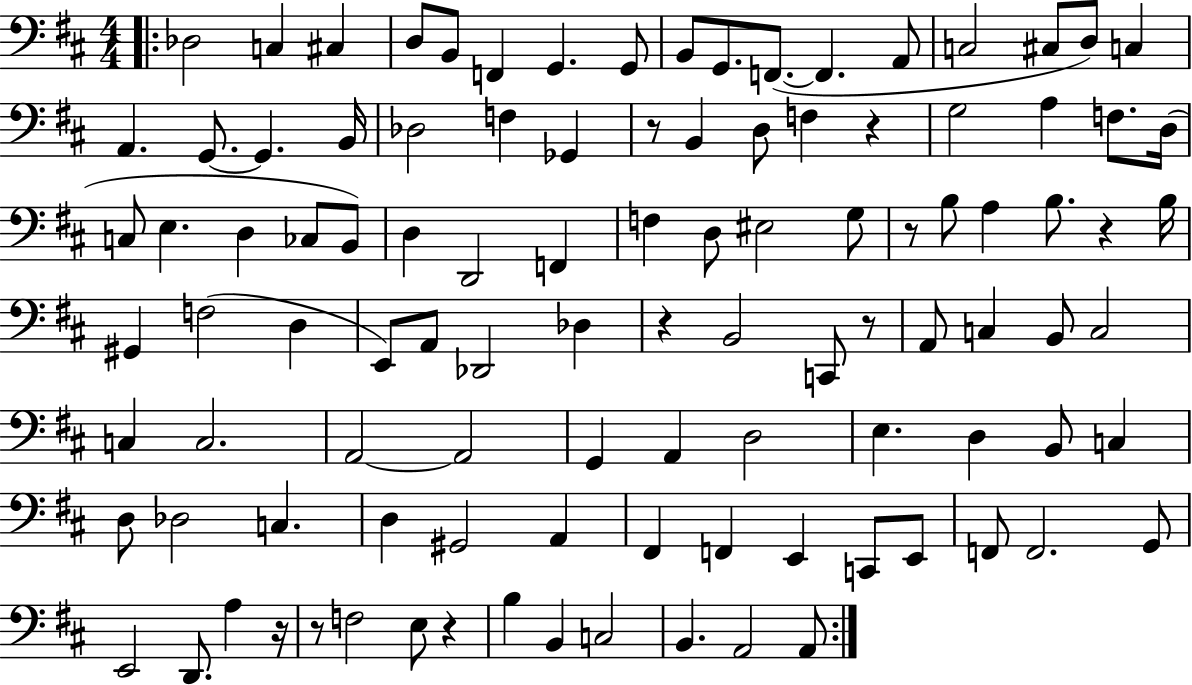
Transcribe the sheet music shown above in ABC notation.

X:1
T:
M:4/4
L:1/8
K:D clef=bass
|: _D,4 =C,2 ^C,2 | D, B,, =F,,2 G,,3 G,, | B,, G,,3/2 (=F,,3/2- =F,,3 A,, | =C,4 ^C, D,) =C,2 |
A,,3 G,,3/2- G,,3 B,,/2 | _D,4 =F,2 _G,,2 | z B,,2 D, =F,2 z2 | G,4 A,2 =F,3/2 (D,/2 |
=C, E,3 D,2 _C, B,,) | D,2 D,,4 =F,,2 | =F,2 D, ^E,4 G, | z B, A,2 B,3/2 z2 B,/2 |
^G,,2 (=F,4 D,2 | E,,) A,, _D,,4 _D,2 | z2 B,,4 =C,, z | A,, =C,2 B,, =C,4 |
=C,2 =C,6 | A,,4- A,,4 | G,,2 A,,2 D,4 | E,3 D,2 B,, =C,2 |
D, _D,4 =C,3 | D,2 ^G,,4 A,,2 | F,,2 =F,,2 E,,2 =C,, E,, | =F,, =F,,6 G,, |
E,,4 D,,3/2 A,2 z/2 | z =F,4 E, z2 | B,2 B,,2 =C,4 | B,,3 A,,4 A,, :|